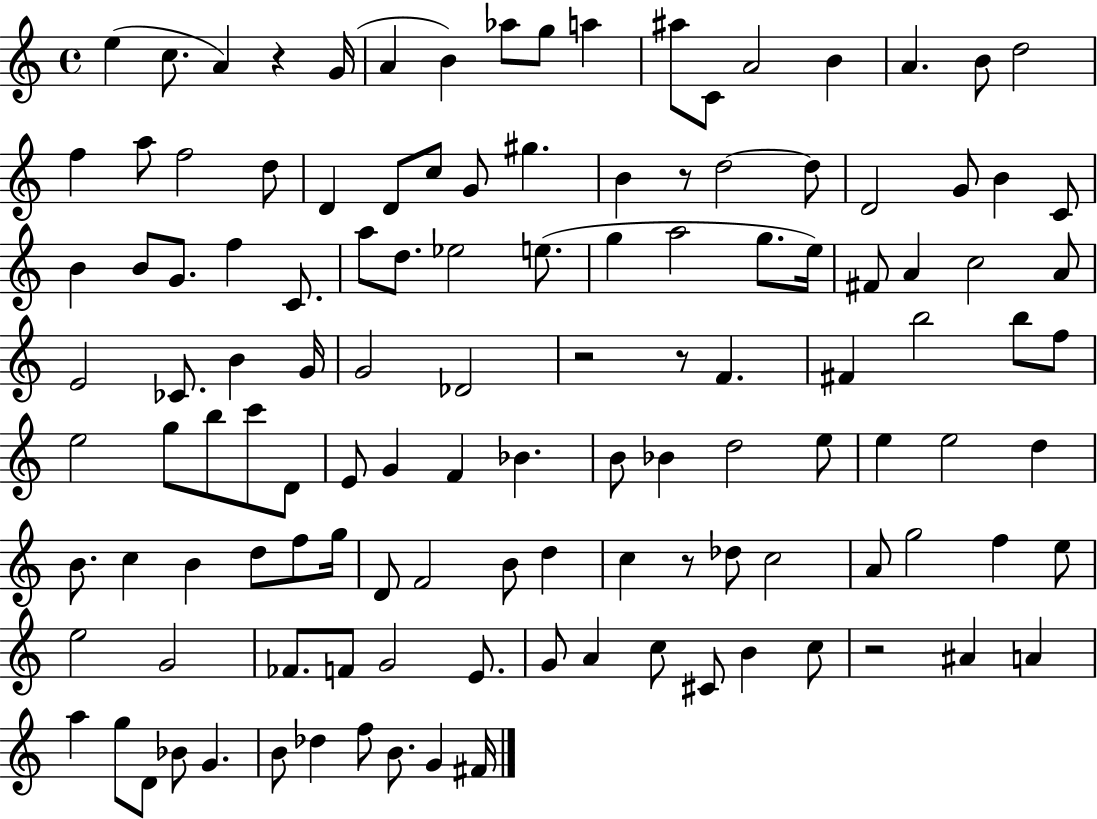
{
  \clef treble
  \time 4/4
  \defaultTimeSignature
  \key c \major
  e''4( c''8. a'4) r4 g'16( | a'4 b'4) aes''8 g''8 a''4 | ais''8 c'8 a'2 b'4 | a'4. b'8 d''2 | \break f''4 a''8 f''2 d''8 | d'4 d'8 c''8 g'8 gis''4. | b'4 r8 d''2~ d''8 | d'2 g'8 b'4 c'8 | \break b'4 b'8 g'8. f''4 c'8. | a''8 d''8. ees''2 e''8.( | g''4 a''2 g''8. e''16) | fis'8 a'4 c''2 a'8 | \break e'2 ces'8. b'4 g'16 | g'2 des'2 | r2 r8 f'4. | fis'4 b''2 b''8 f''8 | \break e''2 g''8 b''8 c'''8 d'8 | e'8 g'4 f'4 bes'4. | b'8 bes'4 d''2 e''8 | e''4 e''2 d''4 | \break b'8. c''4 b'4 d''8 f''8 g''16 | d'8 f'2 b'8 d''4 | c''4 r8 des''8 c''2 | a'8 g''2 f''4 e''8 | \break e''2 g'2 | fes'8. f'8 g'2 e'8. | g'8 a'4 c''8 cis'8 b'4 c''8 | r2 ais'4 a'4 | \break a''4 g''8 d'8 bes'8 g'4. | b'8 des''4 f''8 b'8. g'4 fis'16 | \bar "|."
}